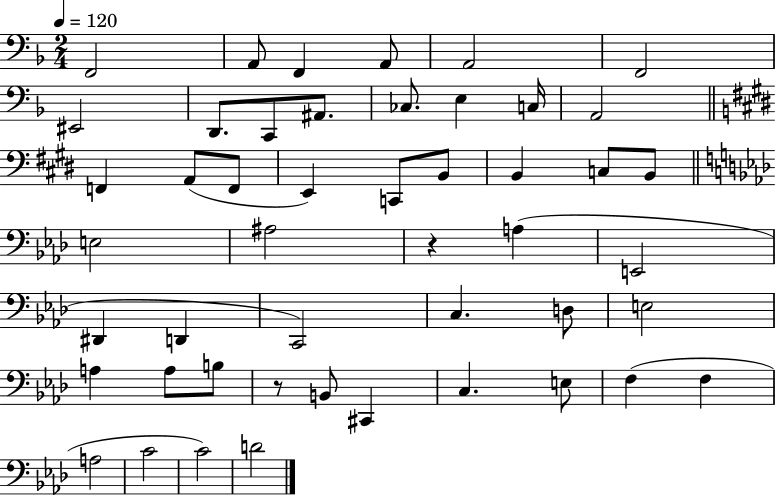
X:1
T:
M:2/4
L:1/8
Q:1/4=120
K:F clef=bass
F,,4 | A,, F,,2 A,, | A,,4 | F,,4 |
^E,,4 | D,,3/2 C,, ^A,,3/2 | _C,3/2 E,2 =C,/2 | A,,4 ||
K:E clef=bass
=F,,2 (A,, =F,, | E,,2) =C,, B,, | B,,2 =C, B,, ||
K:Fm clef=bass
=E,4 | ^A,4 | z2 (=A,2 | =E,,4 |
^D,,2 =D,,2 | C,,4) | C,3 =D, | =E,4 |
=A,2 =A, =B, | z =B,, ^C,,2 | C,3 =E, | (F,2 F,2 |
=A,4 | C4 | C4) | =D4 |]